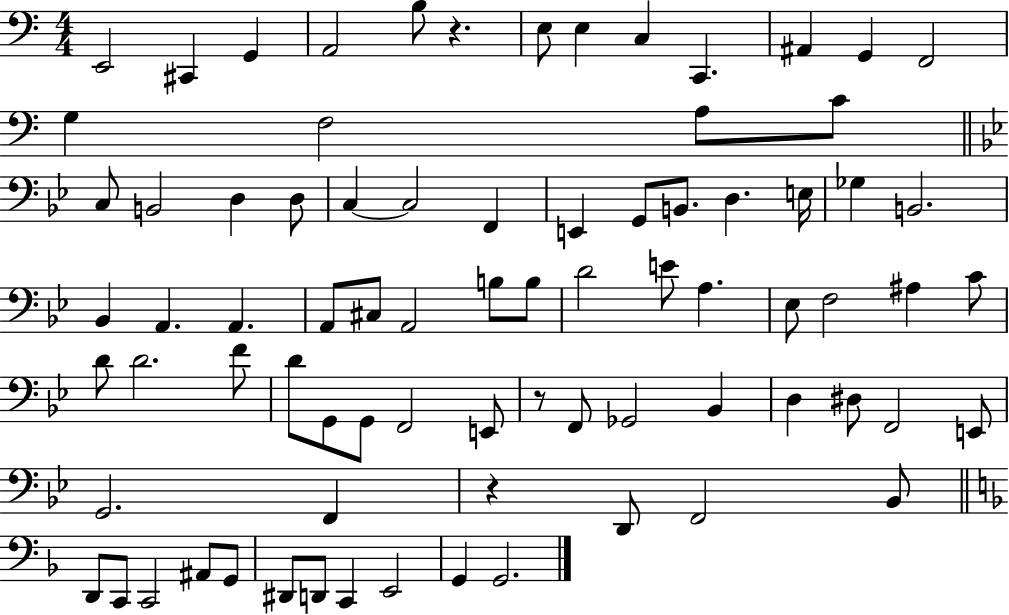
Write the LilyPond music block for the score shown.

{
  \clef bass
  \numericTimeSignature
  \time 4/4
  \key c \major
  e,2 cis,4 g,4 | a,2 b8 r4. | e8 e4 c4 c,4. | ais,4 g,4 f,2 | \break g4 f2 a8 c'8 | \bar "||" \break \key bes \major c8 b,2 d4 d8 | c4~ c2 f,4 | e,4 g,8 b,8. d4. e16 | ges4 b,2. | \break bes,4 a,4. a,4. | a,8 cis8 a,2 b8 b8 | d'2 e'8 a4. | ees8 f2 ais4 c'8 | \break d'8 d'2. f'8 | d'8 g,8 g,8 f,2 e,8 | r8 f,8 ges,2 bes,4 | d4 dis8 f,2 e,8 | \break g,2. f,4 | r4 d,8 f,2 bes,8 | \bar "||" \break \key f \major d,8 c,8 c,2 ais,8 g,8 | dis,8 d,8 c,4 e,2 | g,4 g,2. | \bar "|."
}